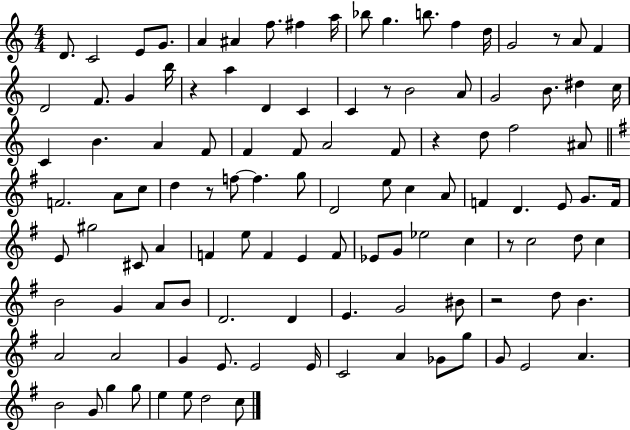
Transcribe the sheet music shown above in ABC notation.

X:1
T:
M:4/4
L:1/8
K:C
D3/2 C4 E G3/2 | A2 ^A2 f3/2 ^f2 =a/2 | _b g3 =b3/2 f2 d/2 | G4 z A F2 |
D4 F3/2 G2 b/2 | z2 a2 D2 C2 | C2 z B4 A | G4 B3/2 ^d2 c/2 |
C2 B3 A2 F | F2 F A4 F | z2 d f4 ^A ||
K:G
=F6 A c | d2 z =f- =f3 g | D4 e c2 A | =F2 D3 E G3/2 =F/2 |
E ^g4 ^C A2 | =F2 e =F2 E2 =F | _E G _e4 c2 | z c4 d c2 |
B4 G2 A B | D6 D2 | E3 G4 ^B | z4 d B3 |
A4 A4 | G2 E3/2 E4 E/2 | C4 A2 _G =g | G E4 A3 |
B4 G g2 g | e2 e d4 c |]